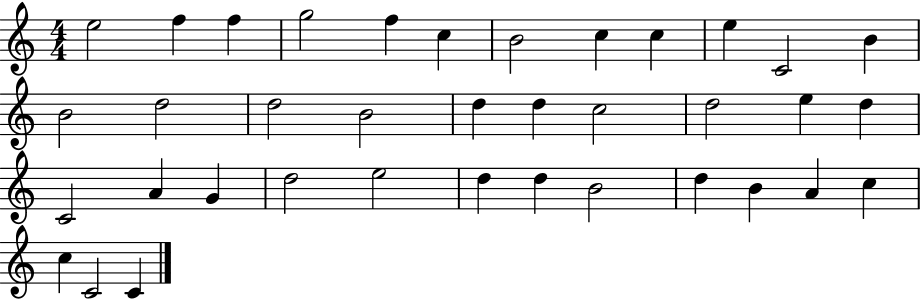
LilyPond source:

{
  \clef treble
  \numericTimeSignature
  \time 4/4
  \key c \major
  e''2 f''4 f''4 | g''2 f''4 c''4 | b'2 c''4 c''4 | e''4 c'2 b'4 | \break b'2 d''2 | d''2 b'2 | d''4 d''4 c''2 | d''2 e''4 d''4 | \break c'2 a'4 g'4 | d''2 e''2 | d''4 d''4 b'2 | d''4 b'4 a'4 c''4 | \break c''4 c'2 c'4 | \bar "|."
}